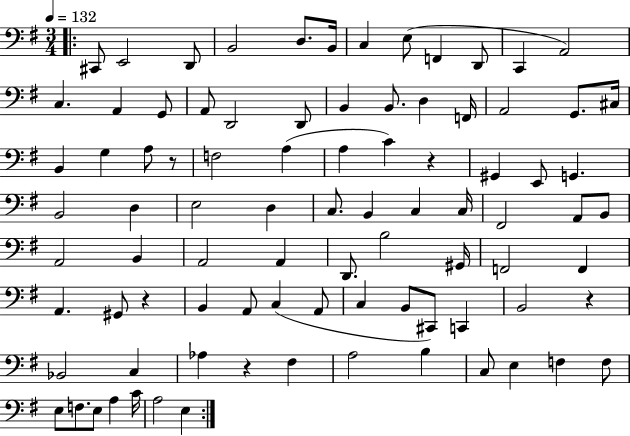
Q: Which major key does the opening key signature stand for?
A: G major